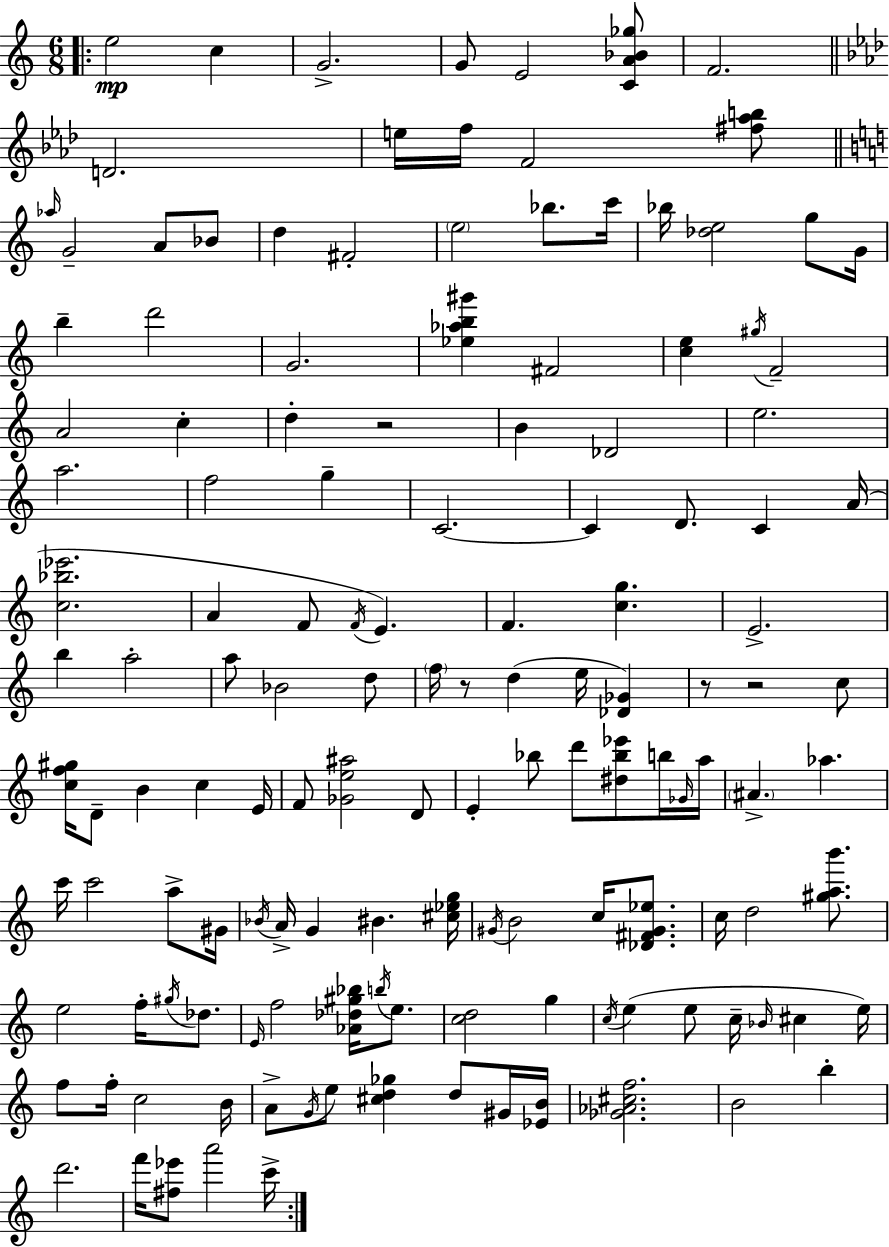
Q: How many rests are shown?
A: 4